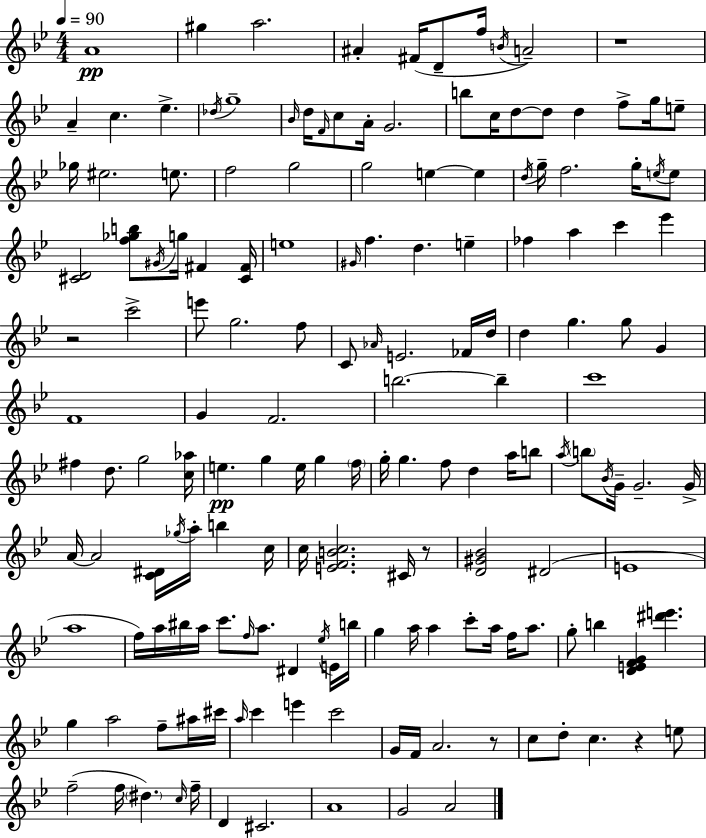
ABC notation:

X:1
T:
M:4/4
L:1/8
Q:1/4=90
K:Gm
!pp!A8 | ^g2 a6 | .^A2 (^F/2 !tenuto!D =f/2 {/=B/2} !tenuto!=A4) | z8 |
!tenuto!A2 c3 !accent!e3 | {/_d/2} !tenuto!g8 | {B/2} d/2 {F/2} c .A/2 G6 | =b c/2 d- d d2 !accent!f g/2 !tenuto!=e |
_g/2 ^e6 =e3/2 | f4 g4 | g4 =e2- =e2 | {/d/2} !tenuto!g/2 f6 .g/2 {/=e/2} =e |
[^CD]4 [f_g=b] {/^G/2} =g/2 ^F2 [^C^F]/2 | =e8 | {^G/2} f3 d3 !tenuto!=e2 | _f2 a2 c'2 e'2 |
z4 !accent!c'4 | =e' g6 f | C {_A/2} =E6 _F/2 d/2 | d2 g3 g G2 |
F8 | G2 F6 | =b6- !tenuto!=b2 | c'8 |
^f2 d3/2 g4 [c_a]/2 | !pp!=e3 g2 =e/2 g2 f/2 | .g/2 g3 f d2 a/2 =b | {/a/2} =b {/_B/2} !tenuto!G/2 !tenuto!G6 !accent!G/2 |
A/2- A4 [C^D]/2 {/_g/2} .a/2 =b2 c/2 | c/2 [=EF=Bc]6 ^C/2 z | [D^GB]4 (^D4 | =E8 |
a8 | f/2) a/2 ^b/2 a/2 c'3/2 {f/2} a3/2 ^D2 {/e/2} =E/2 =b/2 | g2 a/2 a2 .c' a/2 f/2 a3/2 | .g =b2 [D=EFG]2 [^d'=e']3 |
g2 a4 !tenuto!f ^a/2 ^c'/2 | {a/2} c'2 =e'2 c'4 | G/2 F/2 A6 z | c .d c3 z2 =e |
(!tenuto!f4 f/2 ^d3) {c/2} !tenuto!f/2 | D2 ^C6 | A8 | G4 A4 |]